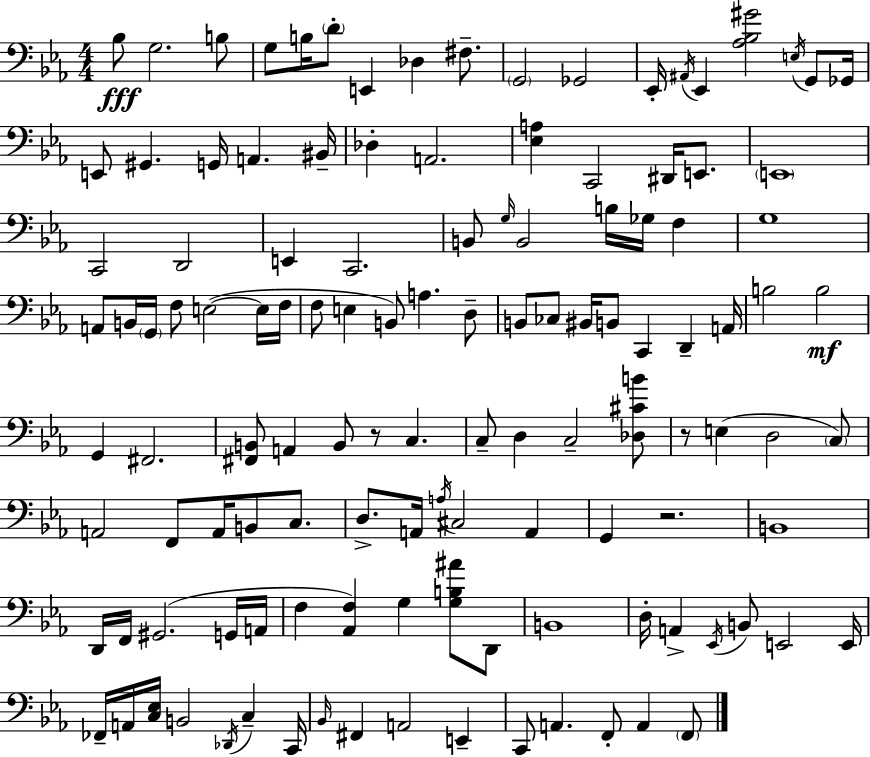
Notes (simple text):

Bb3/e G3/h. B3/e G3/e B3/s D4/e E2/q Db3/q F#3/e. G2/h Gb2/h Eb2/s {A#2/s} Eb2/q [Ab3,Bb3,G#4]/h {E3/s} G2/e Gb2/s E2/e G#2/q. G2/s A2/q. B#2/s Db3/q A2/h. [Eb3,A3]/q C2/h D#2/s E2/e. E2/w C2/h D2/h E2/q C2/h. B2/e {G3/s} B2/h B3/s Gb3/s F3/q G3/w A2/e B2/s G2/s F3/e E3/h E3/s F3/s F3/e E3/q B2/e A3/q. D3/e B2/e Cb3/e B#2/s B2/e C2/q D2/q A2/s B3/h B3/h G2/q F#2/h. [F#2,B2]/e A2/q B2/e R/e C3/q. C3/e D3/q C3/h [Db3,C#4,B4]/e R/e E3/q D3/h C3/e A2/h F2/e A2/s B2/e C3/e. D3/e. A2/s {A3/s} C#3/h A2/q G2/q R/h. B2/w D2/s F2/s G#2/h. G2/s A2/s F3/q [Ab2,F3]/q G3/q [G3,B3,A#4]/e D2/e B2/w D3/s A2/q {Eb2/s} B2/e E2/h E2/s Fb2/s A2/s [C3,Eb3]/s B2/h {Db2/s} C3/q C2/s {Bb2/s} F#2/q A2/h E2/q C2/e A2/q. F2/e A2/q F2/e